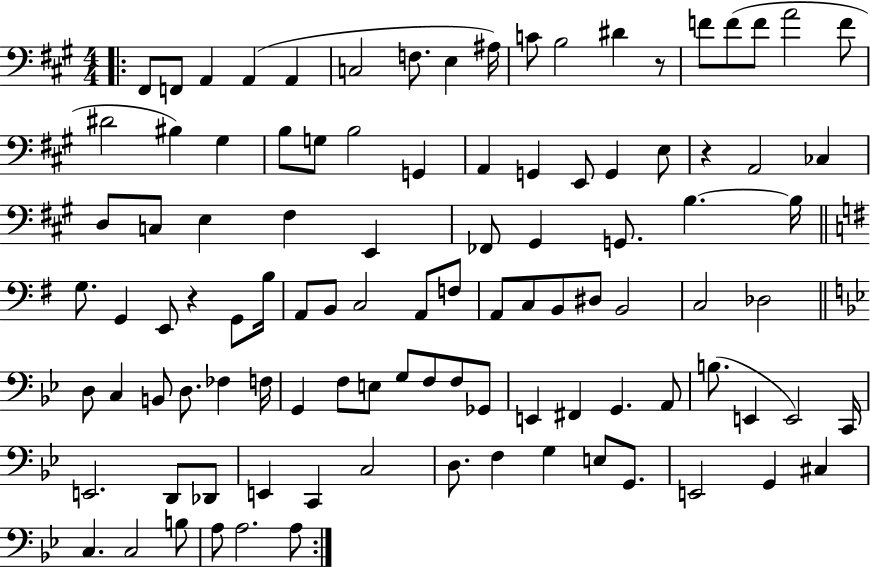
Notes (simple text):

F#2/e F2/e A2/q A2/q A2/q C3/h F3/e. E3/q A#3/s C4/e B3/h D#4/q R/e F4/e F4/e F4/e A4/h F4/e D#4/h B#3/q G#3/q B3/e G3/e B3/h G2/q A2/q G2/q E2/e G2/q E3/e R/q A2/h Cb3/q D3/e C3/e E3/q F#3/q E2/q Fb2/e G#2/q G2/e. B3/q. B3/s G3/e. G2/q E2/e R/q G2/e B3/s A2/e B2/e C3/h A2/e F3/e A2/e C3/e B2/e D#3/e B2/h C3/h Db3/h D3/e C3/q B2/e D3/e. Fb3/q F3/s G2/q F3/e E3/e G3/e F3/e F3/e Gb2/e E2/q F#2/q G2/q. A2/e B3/e. E2/q E2/h C2/s E2/h. D2/e Db2/e E2/q C2/q C3/h D3/e. F3/q G3/q E3/e G2/e. E2/h G2/q C#3/q C3/q. C3/h B3/e A3/e A3/h. A3/e